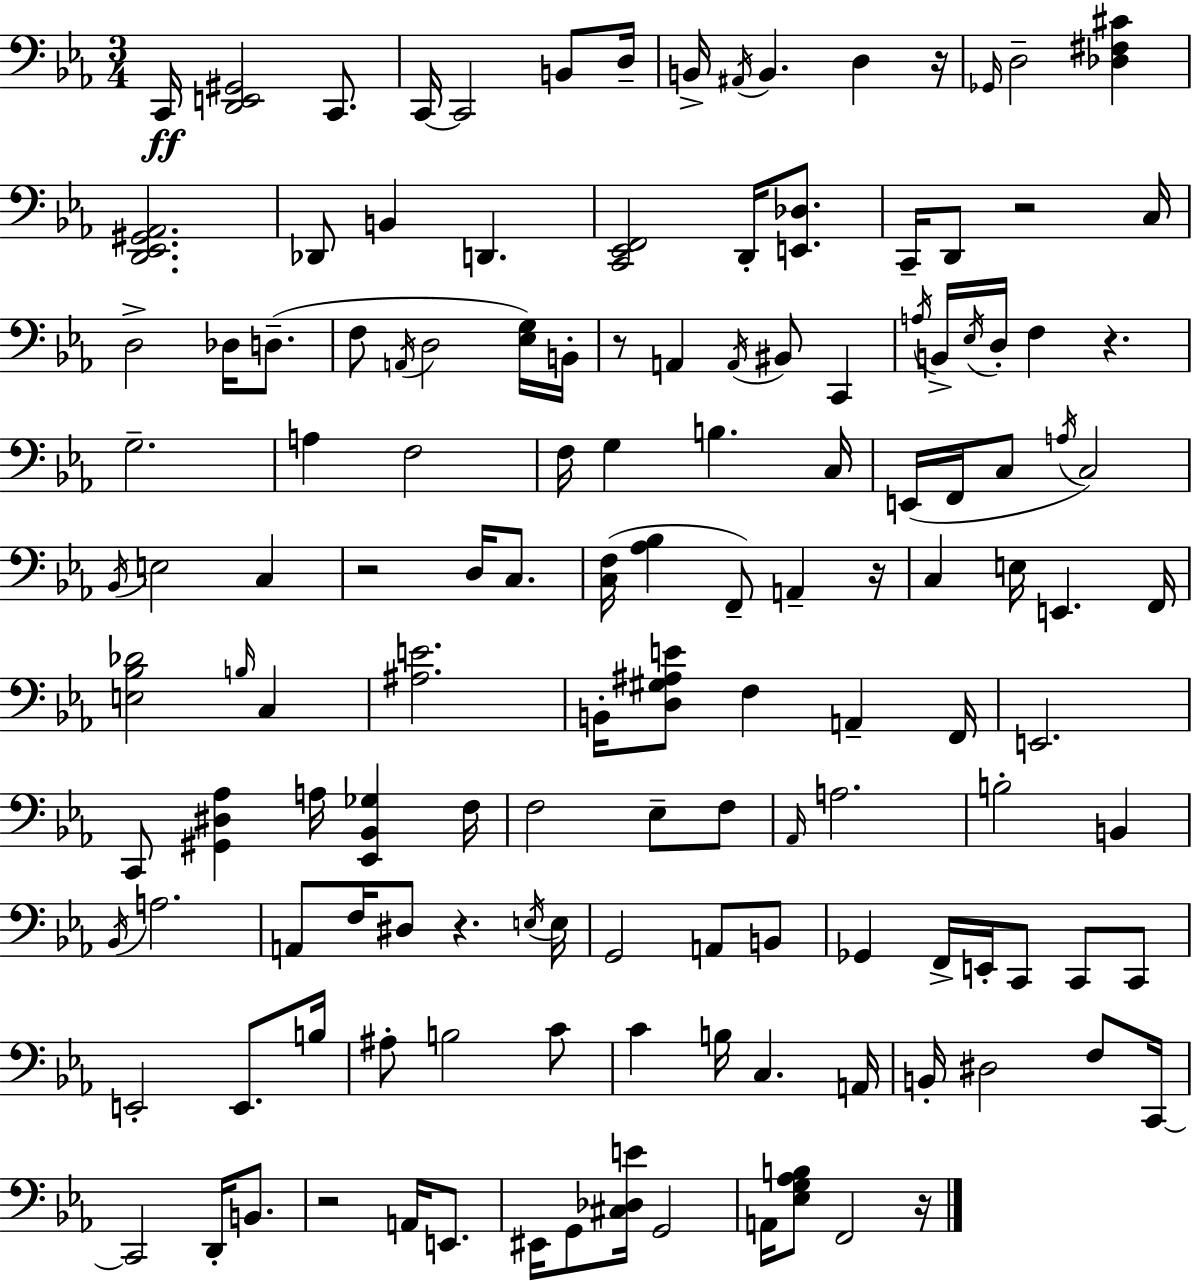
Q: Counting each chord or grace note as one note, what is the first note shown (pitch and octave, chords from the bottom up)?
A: C2